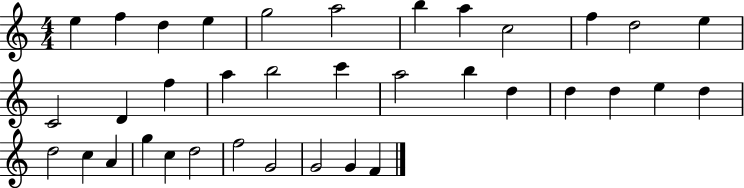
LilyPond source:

{
  \clef treble
  \numericTimeSignature
  \time 4/4
  \key c \major
  e''4 f''4 d''4 e''4 | g''2 a''2 | b''4 a''4 c''2 | f''4 d''2 e''4 | \break c'2 d'4 f''4 | a''4 b''2 c'''4 | a''2 b''4 d''4 | d''4 d''4 e''4 d''4 | \break d''2 c''4 a'4 | g''4 c''4 d''2 | f''2 g'2 | g'2 g'4 f'4 | \break \bar "|."
}